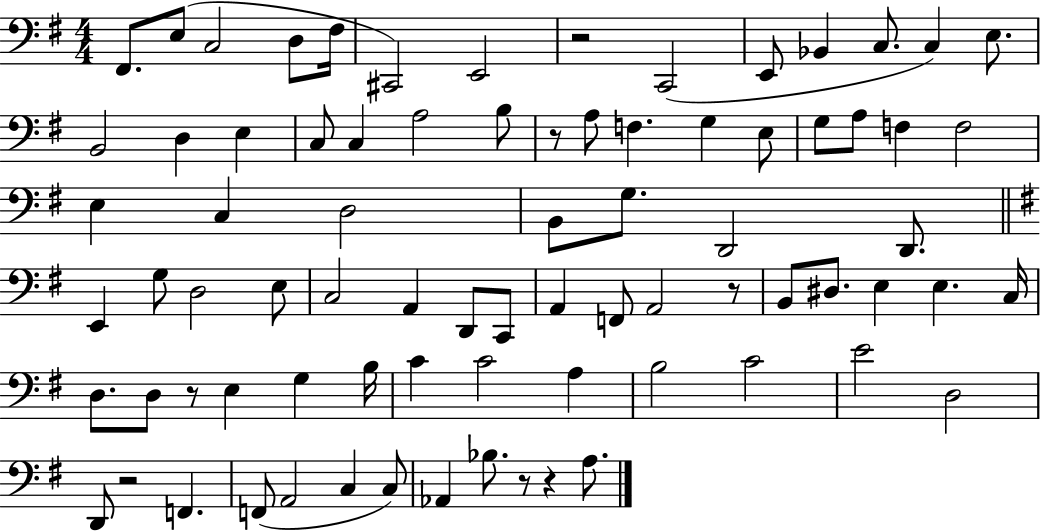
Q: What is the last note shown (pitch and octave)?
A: A3